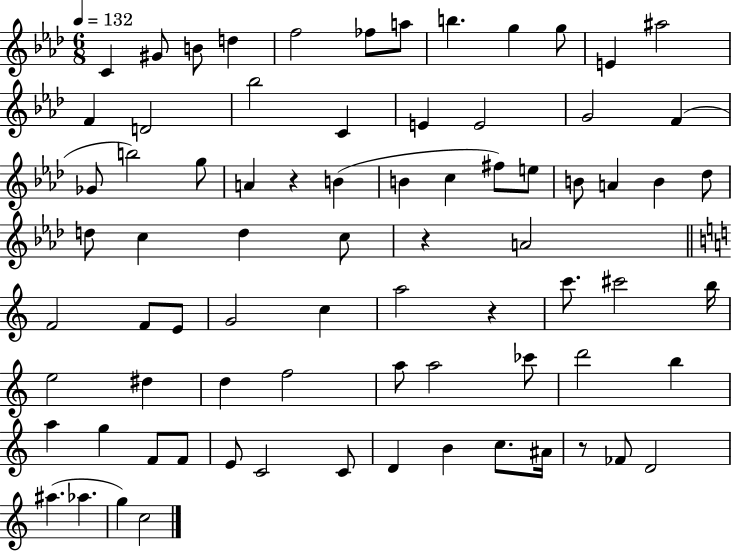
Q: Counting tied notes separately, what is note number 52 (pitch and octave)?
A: A5